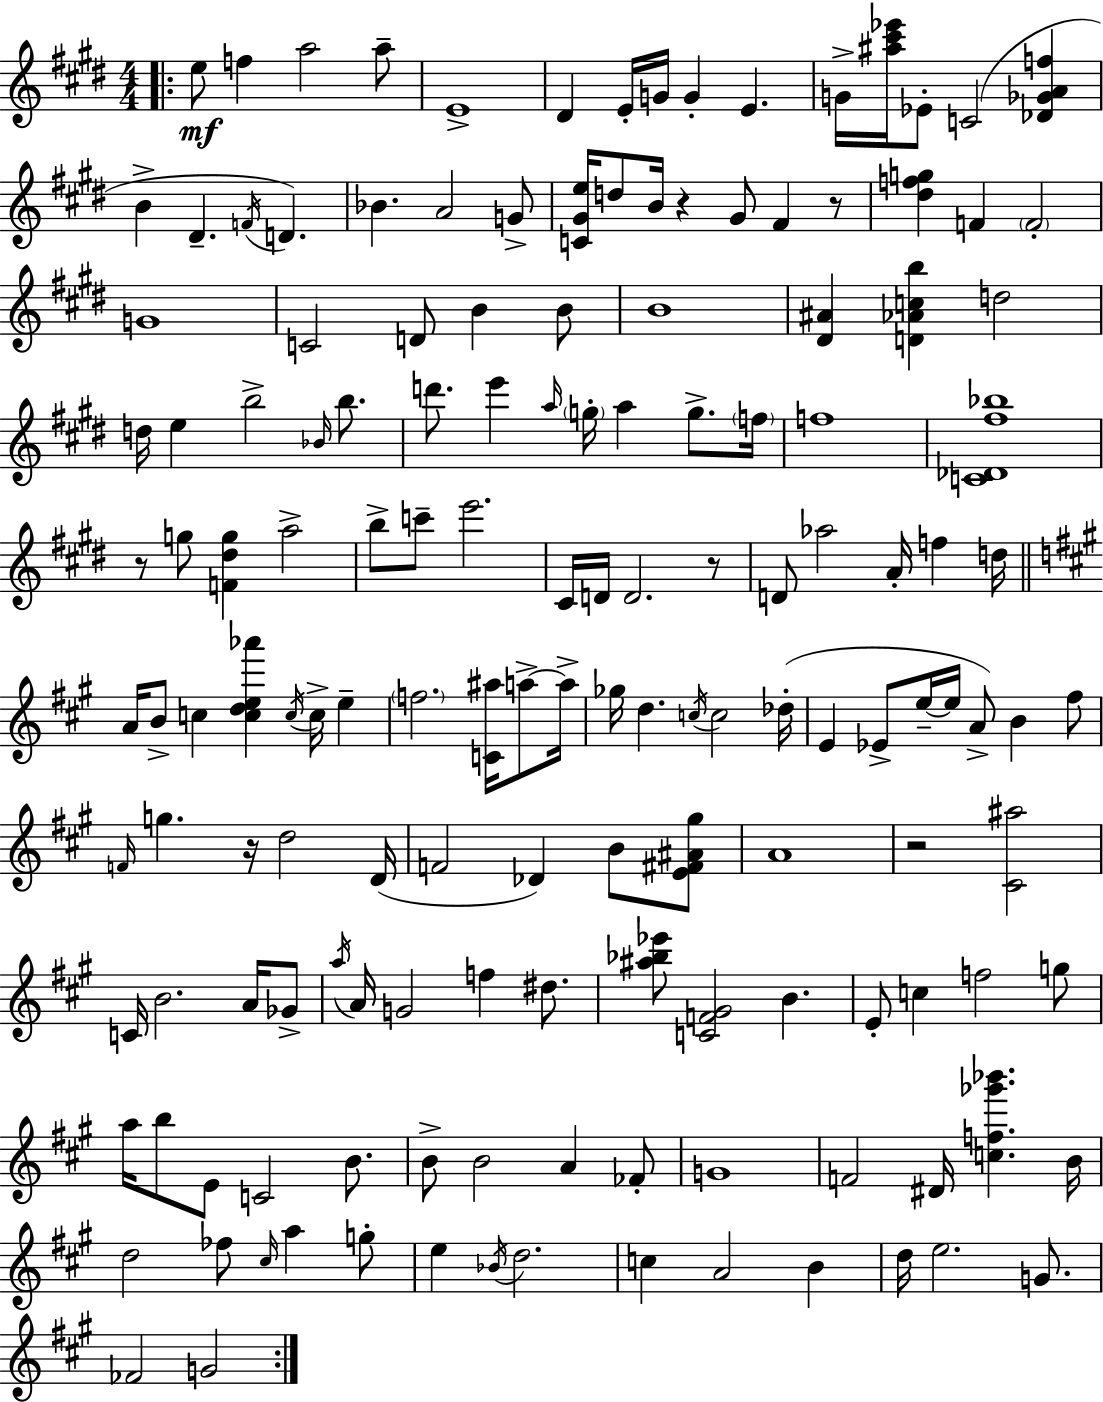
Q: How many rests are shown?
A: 6